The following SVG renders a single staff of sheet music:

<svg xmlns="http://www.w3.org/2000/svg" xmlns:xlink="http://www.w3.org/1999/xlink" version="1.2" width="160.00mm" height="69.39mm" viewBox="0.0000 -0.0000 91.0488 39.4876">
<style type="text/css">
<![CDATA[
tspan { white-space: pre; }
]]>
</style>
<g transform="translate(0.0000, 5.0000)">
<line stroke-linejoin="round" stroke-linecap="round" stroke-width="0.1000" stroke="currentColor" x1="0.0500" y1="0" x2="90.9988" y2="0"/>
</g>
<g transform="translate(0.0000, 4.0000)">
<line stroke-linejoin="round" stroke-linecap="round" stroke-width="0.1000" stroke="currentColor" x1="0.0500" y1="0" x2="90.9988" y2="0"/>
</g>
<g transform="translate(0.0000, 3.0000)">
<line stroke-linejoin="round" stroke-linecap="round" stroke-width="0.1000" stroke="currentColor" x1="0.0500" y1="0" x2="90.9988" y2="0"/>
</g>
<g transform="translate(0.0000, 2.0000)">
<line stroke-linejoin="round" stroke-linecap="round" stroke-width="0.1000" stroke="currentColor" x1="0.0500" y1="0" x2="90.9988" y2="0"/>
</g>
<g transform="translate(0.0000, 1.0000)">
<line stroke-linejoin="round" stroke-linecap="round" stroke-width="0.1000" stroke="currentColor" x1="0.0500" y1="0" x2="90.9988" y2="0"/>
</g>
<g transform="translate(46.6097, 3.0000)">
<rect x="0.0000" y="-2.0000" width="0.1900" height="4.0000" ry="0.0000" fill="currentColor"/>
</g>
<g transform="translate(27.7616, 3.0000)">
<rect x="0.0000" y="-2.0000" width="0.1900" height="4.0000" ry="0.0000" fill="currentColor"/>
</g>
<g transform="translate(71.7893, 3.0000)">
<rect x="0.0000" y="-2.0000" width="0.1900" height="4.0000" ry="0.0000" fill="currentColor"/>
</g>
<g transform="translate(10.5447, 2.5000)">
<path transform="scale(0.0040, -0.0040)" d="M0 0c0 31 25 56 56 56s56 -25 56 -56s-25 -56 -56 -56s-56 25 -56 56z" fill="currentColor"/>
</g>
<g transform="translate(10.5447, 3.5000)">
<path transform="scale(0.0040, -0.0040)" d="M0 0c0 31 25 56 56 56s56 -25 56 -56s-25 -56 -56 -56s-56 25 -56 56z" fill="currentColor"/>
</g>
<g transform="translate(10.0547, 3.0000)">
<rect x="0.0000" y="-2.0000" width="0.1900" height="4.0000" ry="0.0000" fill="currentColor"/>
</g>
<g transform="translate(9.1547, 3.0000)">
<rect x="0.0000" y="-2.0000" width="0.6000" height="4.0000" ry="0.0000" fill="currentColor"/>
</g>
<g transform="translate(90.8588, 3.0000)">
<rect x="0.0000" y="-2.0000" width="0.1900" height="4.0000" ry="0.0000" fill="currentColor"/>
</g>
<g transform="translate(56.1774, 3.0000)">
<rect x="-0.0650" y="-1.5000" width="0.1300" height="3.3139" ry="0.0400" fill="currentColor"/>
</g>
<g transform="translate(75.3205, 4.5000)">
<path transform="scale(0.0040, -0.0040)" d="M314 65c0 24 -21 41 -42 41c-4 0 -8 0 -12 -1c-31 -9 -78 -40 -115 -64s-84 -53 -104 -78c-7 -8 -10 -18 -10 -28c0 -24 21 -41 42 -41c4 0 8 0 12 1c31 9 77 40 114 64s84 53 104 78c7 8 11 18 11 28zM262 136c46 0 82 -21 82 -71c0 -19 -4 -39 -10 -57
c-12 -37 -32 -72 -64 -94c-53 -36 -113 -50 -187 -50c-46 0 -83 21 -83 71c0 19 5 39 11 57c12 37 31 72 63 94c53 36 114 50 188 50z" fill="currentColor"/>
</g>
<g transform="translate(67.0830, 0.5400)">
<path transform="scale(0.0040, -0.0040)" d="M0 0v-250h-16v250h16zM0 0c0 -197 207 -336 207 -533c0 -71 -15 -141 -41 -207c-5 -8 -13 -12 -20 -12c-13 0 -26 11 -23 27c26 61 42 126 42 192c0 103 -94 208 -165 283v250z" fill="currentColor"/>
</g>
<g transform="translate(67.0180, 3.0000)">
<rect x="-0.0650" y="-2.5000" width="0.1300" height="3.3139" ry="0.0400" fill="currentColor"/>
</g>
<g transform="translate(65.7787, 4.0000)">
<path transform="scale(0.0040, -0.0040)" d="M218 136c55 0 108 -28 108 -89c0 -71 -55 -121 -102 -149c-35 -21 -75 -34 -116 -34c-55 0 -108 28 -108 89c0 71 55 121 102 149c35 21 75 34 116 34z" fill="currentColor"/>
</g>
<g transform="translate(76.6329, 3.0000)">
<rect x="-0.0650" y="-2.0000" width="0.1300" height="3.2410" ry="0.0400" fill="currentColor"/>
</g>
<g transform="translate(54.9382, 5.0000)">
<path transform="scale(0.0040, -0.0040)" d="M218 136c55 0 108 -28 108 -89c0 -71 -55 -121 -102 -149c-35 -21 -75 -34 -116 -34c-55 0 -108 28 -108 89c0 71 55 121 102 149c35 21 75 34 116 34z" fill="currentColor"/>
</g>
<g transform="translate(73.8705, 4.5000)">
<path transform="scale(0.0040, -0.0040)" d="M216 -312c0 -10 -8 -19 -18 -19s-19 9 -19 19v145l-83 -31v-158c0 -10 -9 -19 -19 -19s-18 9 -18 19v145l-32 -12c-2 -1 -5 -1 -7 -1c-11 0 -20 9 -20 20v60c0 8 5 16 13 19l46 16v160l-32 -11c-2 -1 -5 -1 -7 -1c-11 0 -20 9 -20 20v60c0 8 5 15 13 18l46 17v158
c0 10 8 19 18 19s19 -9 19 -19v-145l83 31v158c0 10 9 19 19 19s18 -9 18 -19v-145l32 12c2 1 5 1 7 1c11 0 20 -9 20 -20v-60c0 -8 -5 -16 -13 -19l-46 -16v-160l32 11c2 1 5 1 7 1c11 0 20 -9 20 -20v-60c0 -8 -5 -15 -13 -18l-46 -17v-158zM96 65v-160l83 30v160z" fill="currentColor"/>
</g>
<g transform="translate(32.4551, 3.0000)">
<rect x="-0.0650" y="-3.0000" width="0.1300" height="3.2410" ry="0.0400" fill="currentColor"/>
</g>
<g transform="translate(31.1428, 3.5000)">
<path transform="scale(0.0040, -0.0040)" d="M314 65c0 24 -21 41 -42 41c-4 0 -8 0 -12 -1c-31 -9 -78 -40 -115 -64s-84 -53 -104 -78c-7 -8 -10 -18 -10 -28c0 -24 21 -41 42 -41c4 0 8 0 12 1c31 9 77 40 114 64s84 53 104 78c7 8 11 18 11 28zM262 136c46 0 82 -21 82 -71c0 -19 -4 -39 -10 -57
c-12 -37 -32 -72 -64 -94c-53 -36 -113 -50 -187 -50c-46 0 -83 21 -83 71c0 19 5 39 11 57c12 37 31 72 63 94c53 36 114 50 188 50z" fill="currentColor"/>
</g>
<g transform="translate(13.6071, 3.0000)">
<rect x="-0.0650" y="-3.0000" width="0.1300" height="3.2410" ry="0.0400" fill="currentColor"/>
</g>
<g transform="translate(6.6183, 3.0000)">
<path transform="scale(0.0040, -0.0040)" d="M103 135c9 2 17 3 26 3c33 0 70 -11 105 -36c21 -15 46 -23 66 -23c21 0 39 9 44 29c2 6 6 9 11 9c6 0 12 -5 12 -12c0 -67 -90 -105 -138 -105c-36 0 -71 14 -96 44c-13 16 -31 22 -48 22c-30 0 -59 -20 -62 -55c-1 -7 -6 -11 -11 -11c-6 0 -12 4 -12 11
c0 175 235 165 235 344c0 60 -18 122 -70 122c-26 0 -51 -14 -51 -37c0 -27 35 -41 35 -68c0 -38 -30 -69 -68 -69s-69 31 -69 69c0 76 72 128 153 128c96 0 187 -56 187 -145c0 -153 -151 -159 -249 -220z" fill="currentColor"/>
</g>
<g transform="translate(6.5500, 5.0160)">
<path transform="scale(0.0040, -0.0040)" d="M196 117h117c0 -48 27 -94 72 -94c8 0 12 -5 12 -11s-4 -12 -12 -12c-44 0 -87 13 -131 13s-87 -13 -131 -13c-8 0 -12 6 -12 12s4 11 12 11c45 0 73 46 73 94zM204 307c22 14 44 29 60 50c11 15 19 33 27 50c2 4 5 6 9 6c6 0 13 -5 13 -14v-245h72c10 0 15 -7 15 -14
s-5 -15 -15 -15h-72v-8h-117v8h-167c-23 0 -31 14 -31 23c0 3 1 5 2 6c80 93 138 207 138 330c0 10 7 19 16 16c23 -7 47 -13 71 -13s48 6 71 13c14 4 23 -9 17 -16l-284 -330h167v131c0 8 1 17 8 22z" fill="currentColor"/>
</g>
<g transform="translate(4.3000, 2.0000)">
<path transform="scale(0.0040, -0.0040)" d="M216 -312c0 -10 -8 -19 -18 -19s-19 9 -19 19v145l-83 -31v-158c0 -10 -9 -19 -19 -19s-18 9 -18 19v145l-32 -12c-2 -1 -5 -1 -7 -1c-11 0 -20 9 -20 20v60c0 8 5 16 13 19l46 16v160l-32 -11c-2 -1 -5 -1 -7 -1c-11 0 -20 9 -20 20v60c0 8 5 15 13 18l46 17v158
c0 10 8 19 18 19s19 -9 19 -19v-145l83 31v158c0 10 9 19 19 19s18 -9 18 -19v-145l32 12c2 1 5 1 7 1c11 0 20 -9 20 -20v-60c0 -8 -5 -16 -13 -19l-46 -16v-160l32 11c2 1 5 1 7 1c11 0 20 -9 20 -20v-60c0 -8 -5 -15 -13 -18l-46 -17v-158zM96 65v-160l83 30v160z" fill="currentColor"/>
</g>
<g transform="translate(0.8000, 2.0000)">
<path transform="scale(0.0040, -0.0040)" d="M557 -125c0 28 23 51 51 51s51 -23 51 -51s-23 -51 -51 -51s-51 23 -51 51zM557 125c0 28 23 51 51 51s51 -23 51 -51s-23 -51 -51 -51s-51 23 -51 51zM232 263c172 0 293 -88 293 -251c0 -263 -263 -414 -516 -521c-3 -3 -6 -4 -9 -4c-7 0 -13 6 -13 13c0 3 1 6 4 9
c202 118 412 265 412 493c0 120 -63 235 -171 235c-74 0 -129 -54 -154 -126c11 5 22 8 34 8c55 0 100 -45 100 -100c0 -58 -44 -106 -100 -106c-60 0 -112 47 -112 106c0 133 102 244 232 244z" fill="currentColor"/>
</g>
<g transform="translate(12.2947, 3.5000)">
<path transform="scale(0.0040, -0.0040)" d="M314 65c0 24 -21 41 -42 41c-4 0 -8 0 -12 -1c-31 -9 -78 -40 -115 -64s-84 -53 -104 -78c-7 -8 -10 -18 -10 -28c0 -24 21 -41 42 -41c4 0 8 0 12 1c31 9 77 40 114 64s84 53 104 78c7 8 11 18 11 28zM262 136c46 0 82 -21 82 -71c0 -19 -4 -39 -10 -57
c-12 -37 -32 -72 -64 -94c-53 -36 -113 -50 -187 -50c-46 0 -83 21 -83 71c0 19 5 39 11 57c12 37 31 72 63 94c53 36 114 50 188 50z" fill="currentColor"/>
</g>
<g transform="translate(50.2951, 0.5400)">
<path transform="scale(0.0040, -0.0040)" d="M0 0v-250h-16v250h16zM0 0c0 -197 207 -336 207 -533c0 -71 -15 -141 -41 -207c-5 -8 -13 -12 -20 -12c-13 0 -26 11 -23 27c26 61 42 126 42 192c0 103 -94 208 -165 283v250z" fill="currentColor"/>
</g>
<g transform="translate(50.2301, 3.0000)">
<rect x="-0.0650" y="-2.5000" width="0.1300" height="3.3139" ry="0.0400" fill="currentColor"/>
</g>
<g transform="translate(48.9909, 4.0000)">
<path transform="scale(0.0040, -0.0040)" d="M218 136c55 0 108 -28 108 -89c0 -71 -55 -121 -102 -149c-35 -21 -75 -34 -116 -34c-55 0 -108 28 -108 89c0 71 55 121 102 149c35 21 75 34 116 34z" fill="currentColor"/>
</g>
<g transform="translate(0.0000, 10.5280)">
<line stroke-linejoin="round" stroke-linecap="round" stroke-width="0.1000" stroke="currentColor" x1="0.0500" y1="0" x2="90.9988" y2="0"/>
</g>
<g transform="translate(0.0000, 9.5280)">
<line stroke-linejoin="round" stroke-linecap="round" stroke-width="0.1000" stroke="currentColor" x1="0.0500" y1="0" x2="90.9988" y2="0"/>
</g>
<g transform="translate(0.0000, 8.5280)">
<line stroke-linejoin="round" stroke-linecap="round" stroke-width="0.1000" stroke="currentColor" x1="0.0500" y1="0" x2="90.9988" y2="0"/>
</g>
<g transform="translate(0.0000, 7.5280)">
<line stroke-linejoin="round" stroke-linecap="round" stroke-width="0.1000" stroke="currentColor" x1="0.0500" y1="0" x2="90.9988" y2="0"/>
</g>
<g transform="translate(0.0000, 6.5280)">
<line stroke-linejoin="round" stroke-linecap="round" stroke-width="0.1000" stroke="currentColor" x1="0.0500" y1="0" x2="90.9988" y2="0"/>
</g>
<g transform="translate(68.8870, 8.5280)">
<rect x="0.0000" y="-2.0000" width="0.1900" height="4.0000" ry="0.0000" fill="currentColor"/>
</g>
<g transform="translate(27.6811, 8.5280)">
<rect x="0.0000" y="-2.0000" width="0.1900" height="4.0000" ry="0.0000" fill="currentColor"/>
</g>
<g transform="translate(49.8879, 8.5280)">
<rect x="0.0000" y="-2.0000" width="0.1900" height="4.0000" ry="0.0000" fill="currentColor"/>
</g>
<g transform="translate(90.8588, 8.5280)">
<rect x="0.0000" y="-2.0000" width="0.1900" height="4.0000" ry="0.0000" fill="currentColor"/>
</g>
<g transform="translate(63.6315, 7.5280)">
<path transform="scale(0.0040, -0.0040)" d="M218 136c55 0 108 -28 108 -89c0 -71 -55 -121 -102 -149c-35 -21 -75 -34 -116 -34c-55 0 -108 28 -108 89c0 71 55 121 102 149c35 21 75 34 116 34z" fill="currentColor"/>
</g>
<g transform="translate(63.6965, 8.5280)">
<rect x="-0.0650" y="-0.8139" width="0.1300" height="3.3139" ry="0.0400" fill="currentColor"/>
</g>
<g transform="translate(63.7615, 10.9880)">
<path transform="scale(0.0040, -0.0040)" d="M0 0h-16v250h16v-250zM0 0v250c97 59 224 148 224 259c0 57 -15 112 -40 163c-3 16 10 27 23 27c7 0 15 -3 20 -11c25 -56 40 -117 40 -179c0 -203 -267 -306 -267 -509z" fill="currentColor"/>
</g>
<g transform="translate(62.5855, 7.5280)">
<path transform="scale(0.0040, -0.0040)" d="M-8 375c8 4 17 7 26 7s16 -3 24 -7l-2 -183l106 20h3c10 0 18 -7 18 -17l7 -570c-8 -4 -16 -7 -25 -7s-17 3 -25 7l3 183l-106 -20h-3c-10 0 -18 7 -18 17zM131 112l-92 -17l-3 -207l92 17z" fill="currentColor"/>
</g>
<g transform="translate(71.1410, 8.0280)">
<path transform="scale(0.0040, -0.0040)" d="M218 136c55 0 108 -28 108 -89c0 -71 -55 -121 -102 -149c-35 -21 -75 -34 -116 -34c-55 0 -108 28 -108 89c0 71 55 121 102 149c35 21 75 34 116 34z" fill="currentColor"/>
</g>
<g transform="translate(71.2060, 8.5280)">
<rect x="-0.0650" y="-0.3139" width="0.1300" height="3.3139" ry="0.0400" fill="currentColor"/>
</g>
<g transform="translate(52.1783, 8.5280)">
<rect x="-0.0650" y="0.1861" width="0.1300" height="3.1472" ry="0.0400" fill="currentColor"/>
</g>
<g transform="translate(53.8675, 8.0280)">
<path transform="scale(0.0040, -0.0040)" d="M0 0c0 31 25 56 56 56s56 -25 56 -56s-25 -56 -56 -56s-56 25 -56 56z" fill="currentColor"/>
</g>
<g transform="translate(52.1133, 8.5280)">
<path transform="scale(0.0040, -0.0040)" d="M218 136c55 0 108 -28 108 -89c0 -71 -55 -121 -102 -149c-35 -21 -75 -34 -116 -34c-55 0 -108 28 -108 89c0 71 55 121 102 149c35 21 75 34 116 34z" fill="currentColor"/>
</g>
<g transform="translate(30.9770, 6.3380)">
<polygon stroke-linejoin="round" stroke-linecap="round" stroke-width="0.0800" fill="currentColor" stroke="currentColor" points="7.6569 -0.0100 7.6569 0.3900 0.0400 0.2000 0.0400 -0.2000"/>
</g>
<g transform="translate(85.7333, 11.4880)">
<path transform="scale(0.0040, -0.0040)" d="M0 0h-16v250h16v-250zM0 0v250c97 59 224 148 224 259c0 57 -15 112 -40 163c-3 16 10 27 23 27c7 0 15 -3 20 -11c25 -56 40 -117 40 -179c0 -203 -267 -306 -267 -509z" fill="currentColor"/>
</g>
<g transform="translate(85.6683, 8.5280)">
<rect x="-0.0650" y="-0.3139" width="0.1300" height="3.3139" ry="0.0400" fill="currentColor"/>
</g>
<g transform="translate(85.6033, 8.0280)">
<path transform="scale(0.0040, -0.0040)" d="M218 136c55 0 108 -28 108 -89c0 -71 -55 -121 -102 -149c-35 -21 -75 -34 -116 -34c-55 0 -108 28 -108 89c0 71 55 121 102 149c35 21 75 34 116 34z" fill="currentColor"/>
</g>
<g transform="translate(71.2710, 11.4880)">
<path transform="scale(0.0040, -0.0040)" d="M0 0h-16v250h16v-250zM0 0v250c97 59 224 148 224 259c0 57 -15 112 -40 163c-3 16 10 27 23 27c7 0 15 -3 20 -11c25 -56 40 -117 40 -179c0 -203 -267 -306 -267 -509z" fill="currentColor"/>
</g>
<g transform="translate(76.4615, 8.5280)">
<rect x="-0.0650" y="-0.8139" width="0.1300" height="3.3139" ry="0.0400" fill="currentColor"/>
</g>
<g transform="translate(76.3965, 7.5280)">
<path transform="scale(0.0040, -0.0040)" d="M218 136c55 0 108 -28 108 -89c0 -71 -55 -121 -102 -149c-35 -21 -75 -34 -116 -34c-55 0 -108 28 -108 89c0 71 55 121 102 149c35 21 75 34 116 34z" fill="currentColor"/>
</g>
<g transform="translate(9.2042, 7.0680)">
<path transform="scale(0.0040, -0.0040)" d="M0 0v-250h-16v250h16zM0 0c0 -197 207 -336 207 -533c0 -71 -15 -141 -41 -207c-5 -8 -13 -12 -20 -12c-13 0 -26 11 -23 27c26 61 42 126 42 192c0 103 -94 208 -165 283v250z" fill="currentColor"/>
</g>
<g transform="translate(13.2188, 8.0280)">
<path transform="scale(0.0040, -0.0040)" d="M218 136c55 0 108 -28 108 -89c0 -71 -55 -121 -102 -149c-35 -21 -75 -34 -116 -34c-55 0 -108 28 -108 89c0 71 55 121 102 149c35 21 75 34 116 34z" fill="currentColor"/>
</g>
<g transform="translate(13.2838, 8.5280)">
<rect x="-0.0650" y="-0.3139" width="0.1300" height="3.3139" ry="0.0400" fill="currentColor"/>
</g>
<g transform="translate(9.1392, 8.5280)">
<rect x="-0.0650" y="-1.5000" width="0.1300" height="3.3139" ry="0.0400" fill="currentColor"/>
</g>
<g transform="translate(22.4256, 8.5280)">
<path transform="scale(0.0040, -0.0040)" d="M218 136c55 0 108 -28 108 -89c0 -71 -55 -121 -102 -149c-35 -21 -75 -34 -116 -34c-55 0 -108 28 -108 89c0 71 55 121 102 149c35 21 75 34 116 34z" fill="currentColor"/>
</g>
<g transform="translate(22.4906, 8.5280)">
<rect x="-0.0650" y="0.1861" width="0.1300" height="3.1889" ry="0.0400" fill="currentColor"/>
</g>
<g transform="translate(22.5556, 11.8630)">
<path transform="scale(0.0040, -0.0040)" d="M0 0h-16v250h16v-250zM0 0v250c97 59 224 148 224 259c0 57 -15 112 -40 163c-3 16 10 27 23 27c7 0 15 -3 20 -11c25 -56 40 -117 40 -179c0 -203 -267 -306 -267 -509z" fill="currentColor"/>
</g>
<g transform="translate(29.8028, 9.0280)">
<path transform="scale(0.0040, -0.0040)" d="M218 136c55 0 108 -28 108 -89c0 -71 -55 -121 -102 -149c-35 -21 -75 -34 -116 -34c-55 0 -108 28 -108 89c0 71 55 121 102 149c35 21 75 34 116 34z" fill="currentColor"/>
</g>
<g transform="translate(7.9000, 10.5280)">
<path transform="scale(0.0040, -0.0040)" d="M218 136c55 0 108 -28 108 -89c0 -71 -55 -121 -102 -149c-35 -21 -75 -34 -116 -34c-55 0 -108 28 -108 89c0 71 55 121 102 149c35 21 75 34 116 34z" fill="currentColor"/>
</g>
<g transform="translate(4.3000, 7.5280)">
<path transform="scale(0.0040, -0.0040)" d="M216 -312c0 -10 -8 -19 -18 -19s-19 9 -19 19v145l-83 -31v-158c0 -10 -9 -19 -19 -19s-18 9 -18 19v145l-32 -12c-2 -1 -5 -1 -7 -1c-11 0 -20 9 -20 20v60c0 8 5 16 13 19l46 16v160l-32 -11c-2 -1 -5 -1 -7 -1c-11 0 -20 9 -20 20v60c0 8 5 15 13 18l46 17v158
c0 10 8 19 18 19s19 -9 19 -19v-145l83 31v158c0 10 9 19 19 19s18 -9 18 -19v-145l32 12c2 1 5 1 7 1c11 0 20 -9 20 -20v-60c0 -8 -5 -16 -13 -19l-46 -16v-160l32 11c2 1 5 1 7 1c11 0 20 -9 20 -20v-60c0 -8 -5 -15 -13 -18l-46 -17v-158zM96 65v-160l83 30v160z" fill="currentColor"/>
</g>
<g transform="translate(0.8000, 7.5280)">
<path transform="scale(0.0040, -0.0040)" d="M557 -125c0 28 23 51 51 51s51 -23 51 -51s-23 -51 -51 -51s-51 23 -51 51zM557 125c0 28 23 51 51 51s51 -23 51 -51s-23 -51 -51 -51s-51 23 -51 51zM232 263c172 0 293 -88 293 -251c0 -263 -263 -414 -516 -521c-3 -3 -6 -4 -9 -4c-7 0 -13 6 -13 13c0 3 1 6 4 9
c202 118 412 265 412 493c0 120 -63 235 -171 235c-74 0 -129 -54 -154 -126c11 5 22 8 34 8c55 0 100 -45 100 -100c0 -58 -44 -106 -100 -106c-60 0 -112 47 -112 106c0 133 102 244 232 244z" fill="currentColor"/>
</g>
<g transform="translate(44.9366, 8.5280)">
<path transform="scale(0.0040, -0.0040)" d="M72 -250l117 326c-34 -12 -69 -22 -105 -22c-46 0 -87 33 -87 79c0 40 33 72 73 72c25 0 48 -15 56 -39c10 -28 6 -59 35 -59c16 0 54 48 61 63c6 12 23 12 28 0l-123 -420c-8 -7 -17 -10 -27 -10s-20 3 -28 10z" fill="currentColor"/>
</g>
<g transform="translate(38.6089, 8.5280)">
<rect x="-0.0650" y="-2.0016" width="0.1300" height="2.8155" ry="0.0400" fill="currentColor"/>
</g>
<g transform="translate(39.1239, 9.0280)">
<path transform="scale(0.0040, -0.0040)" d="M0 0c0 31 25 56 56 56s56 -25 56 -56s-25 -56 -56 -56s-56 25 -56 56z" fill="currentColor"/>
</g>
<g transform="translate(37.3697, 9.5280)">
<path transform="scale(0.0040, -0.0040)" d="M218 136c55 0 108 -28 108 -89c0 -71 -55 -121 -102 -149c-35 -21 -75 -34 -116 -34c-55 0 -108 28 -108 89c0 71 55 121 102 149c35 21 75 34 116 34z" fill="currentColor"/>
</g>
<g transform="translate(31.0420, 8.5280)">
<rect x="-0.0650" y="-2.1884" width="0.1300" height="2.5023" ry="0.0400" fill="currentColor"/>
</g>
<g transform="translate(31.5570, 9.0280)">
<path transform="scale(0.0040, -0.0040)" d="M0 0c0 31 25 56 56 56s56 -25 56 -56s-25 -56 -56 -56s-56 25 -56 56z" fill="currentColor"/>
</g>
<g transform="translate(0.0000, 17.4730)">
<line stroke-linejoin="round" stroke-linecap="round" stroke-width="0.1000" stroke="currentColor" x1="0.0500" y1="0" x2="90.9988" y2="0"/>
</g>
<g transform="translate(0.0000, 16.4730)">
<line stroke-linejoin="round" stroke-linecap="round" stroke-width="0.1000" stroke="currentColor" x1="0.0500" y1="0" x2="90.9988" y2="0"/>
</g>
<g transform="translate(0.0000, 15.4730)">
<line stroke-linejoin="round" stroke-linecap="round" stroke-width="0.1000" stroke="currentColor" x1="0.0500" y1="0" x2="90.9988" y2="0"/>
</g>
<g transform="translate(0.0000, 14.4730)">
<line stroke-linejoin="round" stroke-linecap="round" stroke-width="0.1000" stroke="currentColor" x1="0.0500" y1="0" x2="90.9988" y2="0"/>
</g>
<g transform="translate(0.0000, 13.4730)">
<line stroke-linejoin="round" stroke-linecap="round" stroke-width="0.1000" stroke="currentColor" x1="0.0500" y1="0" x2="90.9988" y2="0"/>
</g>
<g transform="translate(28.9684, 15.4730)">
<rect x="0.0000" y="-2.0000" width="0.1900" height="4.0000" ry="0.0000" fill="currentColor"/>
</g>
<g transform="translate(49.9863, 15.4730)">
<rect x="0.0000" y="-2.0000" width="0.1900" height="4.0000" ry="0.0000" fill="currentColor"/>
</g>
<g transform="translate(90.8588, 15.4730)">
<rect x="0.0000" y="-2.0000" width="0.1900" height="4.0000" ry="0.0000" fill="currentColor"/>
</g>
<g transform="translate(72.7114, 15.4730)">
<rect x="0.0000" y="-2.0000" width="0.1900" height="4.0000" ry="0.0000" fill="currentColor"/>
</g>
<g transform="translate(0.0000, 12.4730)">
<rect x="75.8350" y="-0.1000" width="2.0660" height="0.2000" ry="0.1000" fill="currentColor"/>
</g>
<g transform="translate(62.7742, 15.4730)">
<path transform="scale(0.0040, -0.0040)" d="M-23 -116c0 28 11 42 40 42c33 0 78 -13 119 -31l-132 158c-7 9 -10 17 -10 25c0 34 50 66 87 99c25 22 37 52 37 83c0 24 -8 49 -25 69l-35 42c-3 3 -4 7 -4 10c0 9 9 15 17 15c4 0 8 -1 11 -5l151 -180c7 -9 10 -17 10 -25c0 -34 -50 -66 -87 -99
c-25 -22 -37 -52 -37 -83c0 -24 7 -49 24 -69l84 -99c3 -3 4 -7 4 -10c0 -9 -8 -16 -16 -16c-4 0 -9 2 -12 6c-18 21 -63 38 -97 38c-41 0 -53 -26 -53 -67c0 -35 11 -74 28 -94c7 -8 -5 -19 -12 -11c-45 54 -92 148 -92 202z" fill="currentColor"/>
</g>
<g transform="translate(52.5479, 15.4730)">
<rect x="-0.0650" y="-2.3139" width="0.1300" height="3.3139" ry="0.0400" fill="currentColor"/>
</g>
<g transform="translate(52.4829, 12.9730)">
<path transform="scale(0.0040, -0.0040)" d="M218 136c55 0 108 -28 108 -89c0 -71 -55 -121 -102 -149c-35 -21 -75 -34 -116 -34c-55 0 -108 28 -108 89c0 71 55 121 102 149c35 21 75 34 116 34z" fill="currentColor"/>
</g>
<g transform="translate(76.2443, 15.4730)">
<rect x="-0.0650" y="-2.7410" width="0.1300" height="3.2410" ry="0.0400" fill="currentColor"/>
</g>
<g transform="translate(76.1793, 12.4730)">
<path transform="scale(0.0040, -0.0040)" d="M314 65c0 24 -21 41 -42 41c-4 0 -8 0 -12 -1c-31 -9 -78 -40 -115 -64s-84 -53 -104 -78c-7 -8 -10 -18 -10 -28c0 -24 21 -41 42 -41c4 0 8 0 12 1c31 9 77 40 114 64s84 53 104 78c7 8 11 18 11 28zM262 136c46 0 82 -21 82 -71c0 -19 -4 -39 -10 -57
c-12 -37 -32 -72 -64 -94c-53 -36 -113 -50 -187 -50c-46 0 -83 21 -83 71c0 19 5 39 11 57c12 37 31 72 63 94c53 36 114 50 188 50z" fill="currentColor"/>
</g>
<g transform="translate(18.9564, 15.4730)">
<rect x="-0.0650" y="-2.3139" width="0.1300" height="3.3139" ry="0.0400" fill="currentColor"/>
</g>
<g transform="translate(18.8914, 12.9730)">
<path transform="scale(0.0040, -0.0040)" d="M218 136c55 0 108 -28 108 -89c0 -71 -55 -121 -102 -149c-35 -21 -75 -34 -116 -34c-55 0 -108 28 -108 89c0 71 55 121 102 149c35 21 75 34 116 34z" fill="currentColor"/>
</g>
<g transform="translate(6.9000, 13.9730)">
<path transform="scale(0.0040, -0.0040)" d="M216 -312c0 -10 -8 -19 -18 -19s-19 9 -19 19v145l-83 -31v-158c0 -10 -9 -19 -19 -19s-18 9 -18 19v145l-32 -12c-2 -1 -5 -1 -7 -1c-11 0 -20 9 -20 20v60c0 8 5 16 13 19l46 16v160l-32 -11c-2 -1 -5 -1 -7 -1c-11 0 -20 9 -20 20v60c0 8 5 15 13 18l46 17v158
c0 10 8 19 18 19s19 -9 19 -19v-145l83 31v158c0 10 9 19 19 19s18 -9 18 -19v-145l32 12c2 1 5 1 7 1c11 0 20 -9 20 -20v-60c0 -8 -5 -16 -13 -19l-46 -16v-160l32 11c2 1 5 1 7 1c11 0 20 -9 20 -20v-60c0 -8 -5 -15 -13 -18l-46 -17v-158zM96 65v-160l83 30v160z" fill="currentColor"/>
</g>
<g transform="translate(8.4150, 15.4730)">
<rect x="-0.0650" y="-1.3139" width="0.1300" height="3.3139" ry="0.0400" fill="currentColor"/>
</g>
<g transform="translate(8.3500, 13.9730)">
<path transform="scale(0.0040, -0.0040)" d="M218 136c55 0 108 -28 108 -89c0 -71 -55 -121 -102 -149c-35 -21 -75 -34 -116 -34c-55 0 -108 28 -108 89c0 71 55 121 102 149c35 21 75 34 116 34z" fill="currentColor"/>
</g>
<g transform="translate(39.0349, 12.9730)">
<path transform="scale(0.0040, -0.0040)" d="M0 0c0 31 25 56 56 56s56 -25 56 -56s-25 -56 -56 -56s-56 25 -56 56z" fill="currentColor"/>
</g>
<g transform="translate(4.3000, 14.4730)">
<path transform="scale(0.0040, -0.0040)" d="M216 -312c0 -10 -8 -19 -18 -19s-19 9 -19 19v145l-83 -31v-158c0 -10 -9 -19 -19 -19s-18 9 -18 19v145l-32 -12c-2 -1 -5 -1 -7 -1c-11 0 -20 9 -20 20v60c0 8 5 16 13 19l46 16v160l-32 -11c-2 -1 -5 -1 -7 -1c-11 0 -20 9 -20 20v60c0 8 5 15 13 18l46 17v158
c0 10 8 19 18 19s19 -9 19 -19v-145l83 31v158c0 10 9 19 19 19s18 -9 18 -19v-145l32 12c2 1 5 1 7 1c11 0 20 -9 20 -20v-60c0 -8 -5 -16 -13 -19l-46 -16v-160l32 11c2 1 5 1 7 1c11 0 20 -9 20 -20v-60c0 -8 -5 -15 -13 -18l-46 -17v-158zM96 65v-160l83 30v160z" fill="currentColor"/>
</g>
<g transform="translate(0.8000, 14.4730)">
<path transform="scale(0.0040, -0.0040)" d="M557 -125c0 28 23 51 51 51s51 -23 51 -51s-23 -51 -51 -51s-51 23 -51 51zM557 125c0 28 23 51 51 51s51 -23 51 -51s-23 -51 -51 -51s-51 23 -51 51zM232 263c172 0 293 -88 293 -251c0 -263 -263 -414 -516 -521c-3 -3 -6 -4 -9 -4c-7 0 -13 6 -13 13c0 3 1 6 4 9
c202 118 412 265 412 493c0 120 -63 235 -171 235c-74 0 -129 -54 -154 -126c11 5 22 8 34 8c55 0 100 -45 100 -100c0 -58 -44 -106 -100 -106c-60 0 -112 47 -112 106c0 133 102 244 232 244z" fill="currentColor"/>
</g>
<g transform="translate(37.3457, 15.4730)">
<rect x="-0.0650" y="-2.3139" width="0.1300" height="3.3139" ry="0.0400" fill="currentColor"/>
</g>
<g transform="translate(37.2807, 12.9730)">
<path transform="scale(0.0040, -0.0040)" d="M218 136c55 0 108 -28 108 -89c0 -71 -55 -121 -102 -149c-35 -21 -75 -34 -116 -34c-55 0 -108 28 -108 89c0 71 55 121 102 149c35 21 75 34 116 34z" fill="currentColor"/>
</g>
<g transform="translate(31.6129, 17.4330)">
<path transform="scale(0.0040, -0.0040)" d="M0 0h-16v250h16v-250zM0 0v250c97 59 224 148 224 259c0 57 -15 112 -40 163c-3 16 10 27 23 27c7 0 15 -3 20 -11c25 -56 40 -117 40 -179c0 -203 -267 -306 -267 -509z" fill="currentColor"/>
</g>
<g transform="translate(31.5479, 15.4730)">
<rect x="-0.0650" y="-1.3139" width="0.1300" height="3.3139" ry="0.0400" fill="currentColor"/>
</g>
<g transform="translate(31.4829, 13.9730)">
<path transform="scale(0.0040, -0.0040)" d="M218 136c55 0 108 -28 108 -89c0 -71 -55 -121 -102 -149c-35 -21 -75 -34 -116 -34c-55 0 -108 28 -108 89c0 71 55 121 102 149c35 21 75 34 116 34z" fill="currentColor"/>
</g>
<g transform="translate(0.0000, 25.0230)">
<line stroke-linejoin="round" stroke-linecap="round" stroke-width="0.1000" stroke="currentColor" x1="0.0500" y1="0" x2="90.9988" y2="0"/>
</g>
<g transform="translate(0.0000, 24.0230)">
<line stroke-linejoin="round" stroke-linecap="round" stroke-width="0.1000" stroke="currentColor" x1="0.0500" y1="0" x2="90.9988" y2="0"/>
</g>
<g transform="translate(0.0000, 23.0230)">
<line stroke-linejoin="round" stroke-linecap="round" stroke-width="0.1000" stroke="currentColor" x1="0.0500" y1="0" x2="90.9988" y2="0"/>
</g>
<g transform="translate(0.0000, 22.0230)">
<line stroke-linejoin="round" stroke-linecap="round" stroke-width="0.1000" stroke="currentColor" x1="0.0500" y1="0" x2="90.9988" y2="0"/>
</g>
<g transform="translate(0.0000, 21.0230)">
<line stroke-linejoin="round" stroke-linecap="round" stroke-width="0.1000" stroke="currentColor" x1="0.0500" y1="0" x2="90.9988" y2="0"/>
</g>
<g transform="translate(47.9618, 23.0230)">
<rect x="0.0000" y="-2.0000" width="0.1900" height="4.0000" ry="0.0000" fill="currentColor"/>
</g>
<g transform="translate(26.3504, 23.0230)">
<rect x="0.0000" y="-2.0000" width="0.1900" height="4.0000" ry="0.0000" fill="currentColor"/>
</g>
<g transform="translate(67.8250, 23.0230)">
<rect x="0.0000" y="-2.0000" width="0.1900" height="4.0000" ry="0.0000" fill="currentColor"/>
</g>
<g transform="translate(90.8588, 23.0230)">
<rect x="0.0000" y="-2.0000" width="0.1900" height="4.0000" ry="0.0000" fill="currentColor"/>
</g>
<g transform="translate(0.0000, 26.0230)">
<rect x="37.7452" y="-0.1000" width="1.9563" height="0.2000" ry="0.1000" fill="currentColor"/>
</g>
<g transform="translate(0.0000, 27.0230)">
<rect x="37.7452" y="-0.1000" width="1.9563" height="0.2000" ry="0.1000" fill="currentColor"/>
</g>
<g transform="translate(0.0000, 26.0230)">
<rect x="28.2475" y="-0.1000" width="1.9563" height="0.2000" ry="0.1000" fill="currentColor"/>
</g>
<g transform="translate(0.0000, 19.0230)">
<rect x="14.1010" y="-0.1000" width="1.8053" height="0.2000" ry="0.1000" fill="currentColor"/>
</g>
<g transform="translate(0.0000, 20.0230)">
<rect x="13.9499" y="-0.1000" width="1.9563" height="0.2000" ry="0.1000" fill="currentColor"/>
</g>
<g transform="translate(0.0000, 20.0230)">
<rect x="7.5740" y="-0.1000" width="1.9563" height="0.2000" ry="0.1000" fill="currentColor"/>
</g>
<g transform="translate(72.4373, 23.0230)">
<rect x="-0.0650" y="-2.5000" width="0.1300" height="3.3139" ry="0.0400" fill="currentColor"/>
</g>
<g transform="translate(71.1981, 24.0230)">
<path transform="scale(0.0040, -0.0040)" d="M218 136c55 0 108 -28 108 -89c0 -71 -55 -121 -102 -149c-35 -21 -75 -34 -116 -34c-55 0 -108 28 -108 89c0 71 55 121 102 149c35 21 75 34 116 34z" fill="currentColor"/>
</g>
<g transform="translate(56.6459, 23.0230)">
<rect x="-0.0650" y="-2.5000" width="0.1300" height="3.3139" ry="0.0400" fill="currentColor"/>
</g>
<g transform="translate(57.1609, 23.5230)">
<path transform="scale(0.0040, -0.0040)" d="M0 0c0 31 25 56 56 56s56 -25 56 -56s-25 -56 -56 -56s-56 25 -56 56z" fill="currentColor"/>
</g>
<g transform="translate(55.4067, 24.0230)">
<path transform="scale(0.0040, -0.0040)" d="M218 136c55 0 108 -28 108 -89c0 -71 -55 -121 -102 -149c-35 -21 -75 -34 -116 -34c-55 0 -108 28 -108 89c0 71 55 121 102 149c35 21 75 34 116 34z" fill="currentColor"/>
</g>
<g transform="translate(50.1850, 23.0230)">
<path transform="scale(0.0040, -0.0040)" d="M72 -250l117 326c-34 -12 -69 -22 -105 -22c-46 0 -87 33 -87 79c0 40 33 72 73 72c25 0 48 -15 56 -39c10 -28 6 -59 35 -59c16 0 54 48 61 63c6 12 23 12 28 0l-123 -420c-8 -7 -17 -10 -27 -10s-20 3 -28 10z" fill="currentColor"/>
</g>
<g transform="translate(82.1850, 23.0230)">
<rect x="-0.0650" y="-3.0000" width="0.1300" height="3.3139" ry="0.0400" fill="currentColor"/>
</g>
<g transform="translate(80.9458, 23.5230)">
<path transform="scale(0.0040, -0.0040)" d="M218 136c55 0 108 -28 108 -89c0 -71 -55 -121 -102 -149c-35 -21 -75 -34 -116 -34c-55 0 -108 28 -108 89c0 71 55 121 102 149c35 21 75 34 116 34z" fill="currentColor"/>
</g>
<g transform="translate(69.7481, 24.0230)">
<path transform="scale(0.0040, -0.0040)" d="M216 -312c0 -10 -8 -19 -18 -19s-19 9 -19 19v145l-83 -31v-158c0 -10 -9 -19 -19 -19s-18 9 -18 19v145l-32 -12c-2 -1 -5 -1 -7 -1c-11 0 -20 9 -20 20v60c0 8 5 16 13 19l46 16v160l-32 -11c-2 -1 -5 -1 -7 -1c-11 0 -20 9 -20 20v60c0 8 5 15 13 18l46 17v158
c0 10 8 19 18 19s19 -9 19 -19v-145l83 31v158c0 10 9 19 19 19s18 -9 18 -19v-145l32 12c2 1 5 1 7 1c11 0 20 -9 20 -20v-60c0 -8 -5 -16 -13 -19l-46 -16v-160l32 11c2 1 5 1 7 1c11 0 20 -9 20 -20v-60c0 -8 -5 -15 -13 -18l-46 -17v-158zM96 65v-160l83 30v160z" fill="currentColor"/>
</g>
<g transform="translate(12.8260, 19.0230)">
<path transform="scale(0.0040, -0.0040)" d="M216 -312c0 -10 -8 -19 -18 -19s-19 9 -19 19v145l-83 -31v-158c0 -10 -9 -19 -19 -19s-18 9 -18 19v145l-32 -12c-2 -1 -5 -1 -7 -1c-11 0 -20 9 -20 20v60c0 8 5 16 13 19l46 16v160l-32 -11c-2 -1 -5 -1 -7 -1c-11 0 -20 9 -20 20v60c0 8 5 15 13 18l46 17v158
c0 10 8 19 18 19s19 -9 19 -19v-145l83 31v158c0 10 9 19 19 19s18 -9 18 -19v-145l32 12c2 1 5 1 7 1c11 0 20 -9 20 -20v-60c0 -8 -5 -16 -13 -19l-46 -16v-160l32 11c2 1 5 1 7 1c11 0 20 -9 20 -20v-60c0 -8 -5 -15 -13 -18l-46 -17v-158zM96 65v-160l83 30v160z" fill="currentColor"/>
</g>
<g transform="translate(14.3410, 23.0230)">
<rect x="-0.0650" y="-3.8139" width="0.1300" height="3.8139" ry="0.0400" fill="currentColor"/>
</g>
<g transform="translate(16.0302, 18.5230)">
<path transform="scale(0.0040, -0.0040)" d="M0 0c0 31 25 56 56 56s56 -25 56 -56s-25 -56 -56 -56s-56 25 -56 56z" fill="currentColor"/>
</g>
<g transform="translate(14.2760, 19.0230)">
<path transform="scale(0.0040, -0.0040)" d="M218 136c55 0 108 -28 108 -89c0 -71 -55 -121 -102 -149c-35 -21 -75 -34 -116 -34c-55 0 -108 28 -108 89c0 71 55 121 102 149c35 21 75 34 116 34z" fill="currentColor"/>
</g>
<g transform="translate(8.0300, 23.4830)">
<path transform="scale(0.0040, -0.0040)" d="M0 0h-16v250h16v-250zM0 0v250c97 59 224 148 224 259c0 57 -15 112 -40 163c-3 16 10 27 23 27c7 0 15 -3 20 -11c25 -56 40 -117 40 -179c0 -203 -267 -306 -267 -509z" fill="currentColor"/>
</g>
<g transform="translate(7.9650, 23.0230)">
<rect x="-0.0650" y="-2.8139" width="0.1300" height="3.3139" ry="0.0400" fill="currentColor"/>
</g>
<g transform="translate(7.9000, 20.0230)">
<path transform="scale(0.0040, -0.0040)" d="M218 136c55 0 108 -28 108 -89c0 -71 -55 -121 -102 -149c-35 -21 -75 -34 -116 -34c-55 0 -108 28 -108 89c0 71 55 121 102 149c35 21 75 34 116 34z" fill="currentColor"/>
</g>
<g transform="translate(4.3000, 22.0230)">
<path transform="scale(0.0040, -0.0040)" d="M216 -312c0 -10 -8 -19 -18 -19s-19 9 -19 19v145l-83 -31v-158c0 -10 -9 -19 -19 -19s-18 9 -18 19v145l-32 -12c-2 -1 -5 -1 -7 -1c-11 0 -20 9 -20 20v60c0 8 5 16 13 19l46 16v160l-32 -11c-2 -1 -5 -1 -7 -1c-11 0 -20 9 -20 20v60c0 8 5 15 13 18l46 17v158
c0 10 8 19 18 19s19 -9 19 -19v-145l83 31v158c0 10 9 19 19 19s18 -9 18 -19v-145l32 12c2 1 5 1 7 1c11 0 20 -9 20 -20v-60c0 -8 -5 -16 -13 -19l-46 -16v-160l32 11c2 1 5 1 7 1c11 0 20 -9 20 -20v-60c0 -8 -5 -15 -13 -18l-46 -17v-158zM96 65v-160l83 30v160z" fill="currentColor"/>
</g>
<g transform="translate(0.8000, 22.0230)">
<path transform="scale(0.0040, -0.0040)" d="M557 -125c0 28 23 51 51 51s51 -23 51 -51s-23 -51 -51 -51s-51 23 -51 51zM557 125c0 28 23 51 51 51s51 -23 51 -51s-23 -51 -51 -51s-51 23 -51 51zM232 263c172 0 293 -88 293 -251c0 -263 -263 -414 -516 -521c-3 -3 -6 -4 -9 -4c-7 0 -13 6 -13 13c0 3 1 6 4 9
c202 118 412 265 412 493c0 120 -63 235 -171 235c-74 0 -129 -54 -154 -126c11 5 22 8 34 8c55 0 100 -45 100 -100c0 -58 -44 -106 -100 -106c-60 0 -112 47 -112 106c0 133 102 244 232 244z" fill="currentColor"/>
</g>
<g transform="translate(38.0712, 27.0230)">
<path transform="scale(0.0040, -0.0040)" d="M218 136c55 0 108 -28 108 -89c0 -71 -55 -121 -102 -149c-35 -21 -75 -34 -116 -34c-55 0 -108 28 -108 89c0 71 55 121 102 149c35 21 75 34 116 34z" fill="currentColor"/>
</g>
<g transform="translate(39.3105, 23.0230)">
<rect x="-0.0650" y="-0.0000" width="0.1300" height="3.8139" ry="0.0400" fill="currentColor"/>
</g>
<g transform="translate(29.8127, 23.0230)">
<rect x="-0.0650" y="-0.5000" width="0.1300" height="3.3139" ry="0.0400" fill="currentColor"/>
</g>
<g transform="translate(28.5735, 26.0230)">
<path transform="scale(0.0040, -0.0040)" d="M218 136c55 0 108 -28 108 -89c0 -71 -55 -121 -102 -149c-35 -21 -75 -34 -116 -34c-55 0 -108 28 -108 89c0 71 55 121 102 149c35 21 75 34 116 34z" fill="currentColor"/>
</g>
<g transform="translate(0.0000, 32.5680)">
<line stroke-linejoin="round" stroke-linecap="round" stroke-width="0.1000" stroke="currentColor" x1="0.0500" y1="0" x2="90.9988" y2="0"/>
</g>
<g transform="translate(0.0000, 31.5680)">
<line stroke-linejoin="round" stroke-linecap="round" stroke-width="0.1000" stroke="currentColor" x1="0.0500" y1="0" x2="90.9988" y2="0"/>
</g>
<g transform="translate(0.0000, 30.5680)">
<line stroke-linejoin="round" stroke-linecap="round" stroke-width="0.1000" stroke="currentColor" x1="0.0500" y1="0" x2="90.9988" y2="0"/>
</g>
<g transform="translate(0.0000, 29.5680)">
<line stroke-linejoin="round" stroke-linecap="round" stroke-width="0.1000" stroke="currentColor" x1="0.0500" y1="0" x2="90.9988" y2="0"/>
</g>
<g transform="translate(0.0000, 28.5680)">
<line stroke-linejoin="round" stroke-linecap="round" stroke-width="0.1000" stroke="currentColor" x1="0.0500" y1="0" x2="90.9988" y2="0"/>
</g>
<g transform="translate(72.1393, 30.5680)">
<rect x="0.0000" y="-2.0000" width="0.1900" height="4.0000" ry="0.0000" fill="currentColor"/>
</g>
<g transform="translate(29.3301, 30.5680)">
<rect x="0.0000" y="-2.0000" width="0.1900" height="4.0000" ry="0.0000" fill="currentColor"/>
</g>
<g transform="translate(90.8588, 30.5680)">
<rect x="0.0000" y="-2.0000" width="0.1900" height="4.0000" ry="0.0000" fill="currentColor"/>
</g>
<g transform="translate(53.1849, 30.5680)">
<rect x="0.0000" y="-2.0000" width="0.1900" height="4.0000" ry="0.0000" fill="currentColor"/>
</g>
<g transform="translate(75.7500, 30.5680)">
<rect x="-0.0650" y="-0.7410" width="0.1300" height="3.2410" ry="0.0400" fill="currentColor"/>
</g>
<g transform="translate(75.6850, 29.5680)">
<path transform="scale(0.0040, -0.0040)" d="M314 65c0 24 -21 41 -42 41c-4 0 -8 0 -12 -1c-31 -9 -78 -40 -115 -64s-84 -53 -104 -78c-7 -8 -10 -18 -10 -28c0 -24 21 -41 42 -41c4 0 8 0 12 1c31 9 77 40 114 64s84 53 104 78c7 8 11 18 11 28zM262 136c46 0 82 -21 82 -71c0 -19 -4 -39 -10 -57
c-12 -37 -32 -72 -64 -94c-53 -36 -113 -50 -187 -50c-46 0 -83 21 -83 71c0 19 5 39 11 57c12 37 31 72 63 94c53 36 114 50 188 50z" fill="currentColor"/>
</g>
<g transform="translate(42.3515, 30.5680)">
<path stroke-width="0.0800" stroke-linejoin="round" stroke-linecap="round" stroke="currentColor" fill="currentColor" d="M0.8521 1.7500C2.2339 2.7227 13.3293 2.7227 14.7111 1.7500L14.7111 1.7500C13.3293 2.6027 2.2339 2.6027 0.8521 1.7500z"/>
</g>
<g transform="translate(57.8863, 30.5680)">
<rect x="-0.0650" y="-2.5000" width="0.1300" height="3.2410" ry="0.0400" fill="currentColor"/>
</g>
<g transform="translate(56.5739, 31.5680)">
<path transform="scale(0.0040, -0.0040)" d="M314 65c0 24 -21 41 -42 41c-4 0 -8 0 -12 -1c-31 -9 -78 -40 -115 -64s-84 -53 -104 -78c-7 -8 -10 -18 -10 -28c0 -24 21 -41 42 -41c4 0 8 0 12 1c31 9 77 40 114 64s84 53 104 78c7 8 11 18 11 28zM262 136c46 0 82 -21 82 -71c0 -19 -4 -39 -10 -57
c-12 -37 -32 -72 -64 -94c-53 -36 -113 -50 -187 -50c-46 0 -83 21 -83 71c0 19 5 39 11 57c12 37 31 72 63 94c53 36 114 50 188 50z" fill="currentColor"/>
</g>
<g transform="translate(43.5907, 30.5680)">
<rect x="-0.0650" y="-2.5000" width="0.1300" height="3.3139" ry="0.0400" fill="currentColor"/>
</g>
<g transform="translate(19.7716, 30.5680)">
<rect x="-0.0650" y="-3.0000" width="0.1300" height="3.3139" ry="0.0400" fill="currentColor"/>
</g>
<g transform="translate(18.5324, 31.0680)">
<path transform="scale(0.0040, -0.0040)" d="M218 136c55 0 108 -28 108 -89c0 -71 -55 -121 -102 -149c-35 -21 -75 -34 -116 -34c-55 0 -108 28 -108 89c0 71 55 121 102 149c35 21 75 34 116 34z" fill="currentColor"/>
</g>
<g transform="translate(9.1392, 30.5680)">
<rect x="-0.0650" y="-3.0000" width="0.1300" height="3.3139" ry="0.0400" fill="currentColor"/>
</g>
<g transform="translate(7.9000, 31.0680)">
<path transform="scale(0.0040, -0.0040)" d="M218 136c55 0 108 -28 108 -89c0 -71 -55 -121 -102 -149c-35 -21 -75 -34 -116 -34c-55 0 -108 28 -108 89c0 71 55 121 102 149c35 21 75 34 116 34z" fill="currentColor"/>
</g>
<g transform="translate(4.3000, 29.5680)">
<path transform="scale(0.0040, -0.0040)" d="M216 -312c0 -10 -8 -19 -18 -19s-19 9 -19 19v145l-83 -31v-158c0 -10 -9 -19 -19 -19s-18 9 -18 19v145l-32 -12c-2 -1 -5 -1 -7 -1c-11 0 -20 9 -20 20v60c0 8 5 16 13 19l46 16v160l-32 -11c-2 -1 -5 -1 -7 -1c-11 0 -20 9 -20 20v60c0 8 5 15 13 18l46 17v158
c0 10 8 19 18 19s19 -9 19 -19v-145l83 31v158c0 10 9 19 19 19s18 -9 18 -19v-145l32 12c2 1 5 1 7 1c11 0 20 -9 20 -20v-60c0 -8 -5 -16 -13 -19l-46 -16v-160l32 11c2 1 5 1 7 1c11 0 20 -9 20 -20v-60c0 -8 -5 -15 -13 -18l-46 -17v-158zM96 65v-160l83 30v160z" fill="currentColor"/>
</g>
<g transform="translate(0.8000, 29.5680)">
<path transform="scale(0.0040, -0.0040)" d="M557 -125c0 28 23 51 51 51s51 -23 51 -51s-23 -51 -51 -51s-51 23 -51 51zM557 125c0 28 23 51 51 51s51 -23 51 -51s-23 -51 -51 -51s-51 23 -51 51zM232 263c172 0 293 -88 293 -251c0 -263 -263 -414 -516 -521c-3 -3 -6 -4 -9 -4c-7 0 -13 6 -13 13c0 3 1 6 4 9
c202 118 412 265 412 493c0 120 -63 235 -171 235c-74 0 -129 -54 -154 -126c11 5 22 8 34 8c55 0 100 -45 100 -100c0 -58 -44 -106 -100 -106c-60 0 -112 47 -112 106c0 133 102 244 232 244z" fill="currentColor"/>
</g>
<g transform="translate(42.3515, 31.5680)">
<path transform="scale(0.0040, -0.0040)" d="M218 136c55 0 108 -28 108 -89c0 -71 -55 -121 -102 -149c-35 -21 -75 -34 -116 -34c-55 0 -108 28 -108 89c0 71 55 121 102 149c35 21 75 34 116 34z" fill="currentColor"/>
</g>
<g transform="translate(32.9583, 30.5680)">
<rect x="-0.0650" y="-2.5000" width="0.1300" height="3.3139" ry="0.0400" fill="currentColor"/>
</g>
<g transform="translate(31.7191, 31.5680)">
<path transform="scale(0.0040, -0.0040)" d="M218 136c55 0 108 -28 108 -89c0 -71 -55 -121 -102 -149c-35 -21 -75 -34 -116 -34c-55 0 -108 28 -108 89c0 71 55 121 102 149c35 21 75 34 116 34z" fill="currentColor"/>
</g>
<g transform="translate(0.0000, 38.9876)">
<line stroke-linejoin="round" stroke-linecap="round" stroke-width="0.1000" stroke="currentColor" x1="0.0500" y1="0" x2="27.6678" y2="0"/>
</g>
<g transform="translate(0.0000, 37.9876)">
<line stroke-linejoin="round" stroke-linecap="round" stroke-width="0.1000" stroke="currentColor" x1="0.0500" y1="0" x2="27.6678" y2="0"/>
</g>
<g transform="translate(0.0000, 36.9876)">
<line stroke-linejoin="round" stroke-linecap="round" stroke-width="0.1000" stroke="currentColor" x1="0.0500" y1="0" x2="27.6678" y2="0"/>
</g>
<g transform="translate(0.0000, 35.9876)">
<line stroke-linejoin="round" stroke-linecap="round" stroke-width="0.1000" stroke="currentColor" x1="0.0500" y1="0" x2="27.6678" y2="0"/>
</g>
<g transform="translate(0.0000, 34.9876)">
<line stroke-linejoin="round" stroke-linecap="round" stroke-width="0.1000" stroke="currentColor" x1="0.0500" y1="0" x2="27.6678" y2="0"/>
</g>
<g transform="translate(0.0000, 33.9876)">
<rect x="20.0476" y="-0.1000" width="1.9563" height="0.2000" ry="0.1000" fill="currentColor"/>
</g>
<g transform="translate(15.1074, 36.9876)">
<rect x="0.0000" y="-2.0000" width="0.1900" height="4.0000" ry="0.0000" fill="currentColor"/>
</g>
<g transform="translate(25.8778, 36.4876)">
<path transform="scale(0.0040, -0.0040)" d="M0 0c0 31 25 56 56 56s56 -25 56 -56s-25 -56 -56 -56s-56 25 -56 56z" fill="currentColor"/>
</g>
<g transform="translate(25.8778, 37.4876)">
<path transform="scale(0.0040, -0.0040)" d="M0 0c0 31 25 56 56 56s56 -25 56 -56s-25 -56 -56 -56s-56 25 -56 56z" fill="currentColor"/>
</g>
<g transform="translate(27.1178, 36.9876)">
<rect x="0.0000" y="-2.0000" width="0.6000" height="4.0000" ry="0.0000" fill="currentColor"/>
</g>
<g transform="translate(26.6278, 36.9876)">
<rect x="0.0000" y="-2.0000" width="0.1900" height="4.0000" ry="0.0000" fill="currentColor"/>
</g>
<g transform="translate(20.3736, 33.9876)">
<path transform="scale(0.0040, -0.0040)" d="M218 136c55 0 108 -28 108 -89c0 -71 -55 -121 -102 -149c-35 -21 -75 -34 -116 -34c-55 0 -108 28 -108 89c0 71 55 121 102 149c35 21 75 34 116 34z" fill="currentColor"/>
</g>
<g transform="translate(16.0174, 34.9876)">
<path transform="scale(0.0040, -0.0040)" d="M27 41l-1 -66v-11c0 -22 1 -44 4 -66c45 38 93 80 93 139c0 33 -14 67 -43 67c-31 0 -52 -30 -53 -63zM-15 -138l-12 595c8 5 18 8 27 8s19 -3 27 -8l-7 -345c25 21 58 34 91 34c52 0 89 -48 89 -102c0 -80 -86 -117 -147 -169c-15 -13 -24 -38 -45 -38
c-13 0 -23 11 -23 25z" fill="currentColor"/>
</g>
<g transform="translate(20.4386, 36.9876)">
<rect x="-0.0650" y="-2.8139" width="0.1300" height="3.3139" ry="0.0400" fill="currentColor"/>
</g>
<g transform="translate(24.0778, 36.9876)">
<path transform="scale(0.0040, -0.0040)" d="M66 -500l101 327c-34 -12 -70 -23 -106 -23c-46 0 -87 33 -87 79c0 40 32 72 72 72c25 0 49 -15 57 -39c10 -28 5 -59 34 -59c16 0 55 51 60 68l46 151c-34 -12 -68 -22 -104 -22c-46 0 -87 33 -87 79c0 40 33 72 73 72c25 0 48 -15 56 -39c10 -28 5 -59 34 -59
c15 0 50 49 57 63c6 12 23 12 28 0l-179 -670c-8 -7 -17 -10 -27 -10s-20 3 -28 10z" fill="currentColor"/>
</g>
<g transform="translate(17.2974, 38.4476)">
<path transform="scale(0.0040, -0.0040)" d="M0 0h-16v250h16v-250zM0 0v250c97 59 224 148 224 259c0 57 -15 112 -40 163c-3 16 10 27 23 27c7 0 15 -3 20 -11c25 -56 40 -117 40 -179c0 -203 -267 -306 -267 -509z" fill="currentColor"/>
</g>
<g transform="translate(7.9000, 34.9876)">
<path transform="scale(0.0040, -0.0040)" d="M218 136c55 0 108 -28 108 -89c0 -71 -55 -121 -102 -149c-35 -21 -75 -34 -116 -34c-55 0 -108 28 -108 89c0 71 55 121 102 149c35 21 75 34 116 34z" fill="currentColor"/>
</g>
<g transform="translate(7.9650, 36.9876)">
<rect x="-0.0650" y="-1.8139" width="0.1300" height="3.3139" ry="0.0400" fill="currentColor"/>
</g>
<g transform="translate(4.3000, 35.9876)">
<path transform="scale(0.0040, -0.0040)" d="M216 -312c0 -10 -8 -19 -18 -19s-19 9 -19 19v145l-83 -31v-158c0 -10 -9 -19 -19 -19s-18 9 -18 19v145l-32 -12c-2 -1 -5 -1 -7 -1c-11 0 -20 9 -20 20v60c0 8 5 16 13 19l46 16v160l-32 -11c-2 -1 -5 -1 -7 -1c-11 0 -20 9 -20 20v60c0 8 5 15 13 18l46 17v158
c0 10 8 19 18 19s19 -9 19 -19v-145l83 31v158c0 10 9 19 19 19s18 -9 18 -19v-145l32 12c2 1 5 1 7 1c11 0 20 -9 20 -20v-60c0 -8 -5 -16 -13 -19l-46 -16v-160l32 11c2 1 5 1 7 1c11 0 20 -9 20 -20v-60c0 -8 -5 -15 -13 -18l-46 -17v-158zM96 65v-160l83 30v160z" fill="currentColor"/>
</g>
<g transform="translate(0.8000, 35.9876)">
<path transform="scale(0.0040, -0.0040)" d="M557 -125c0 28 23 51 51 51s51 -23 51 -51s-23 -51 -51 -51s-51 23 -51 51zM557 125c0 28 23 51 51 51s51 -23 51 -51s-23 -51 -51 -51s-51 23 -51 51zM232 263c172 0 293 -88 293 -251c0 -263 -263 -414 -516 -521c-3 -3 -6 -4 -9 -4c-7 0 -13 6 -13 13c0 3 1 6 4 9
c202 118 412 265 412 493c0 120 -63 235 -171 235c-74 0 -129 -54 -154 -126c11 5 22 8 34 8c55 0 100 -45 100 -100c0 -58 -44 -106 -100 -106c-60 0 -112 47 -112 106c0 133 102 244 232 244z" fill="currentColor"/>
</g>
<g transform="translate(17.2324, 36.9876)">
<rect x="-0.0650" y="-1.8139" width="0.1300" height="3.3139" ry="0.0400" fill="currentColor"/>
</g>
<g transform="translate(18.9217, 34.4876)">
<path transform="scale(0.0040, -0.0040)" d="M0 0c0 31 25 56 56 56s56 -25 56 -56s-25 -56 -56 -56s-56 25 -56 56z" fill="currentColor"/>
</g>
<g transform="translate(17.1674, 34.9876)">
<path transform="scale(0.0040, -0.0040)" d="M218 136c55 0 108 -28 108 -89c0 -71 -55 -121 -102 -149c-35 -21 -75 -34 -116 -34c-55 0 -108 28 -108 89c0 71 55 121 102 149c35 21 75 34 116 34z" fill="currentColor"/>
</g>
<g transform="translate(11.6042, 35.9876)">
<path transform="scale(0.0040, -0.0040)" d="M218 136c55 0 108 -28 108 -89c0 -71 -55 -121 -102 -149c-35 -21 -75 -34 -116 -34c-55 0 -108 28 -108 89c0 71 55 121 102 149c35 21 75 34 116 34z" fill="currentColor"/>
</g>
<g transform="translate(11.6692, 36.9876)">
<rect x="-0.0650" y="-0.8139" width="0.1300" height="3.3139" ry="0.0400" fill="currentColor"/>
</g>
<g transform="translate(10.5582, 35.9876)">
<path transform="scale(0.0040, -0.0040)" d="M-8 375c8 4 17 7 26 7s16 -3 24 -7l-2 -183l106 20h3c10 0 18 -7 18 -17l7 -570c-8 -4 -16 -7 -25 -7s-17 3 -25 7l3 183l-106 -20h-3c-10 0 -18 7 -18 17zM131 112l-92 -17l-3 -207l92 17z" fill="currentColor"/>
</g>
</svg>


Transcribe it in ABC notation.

X:1
T:
M:2/4
L:1/8
K:G clef=bass
|: C,4 | C,4 | B,, G,,2 B,, | ^A,,4 |
G,, E,2 D, | C,3/2 B,,3/2 z | D,3 =F, | E, F,2 E, |
^G,2 B,2 | G, B,3 | B,2 z2 | C4 |
C ^E3 | E,,2 C,,2 | z B,,3 | ^B,,2 C,2 |
C,2 C,2 | B,,2 B,,2- | B,,4 | F,4 |
A,2 =F,2 | _A,3/2 C2 z/2 :|